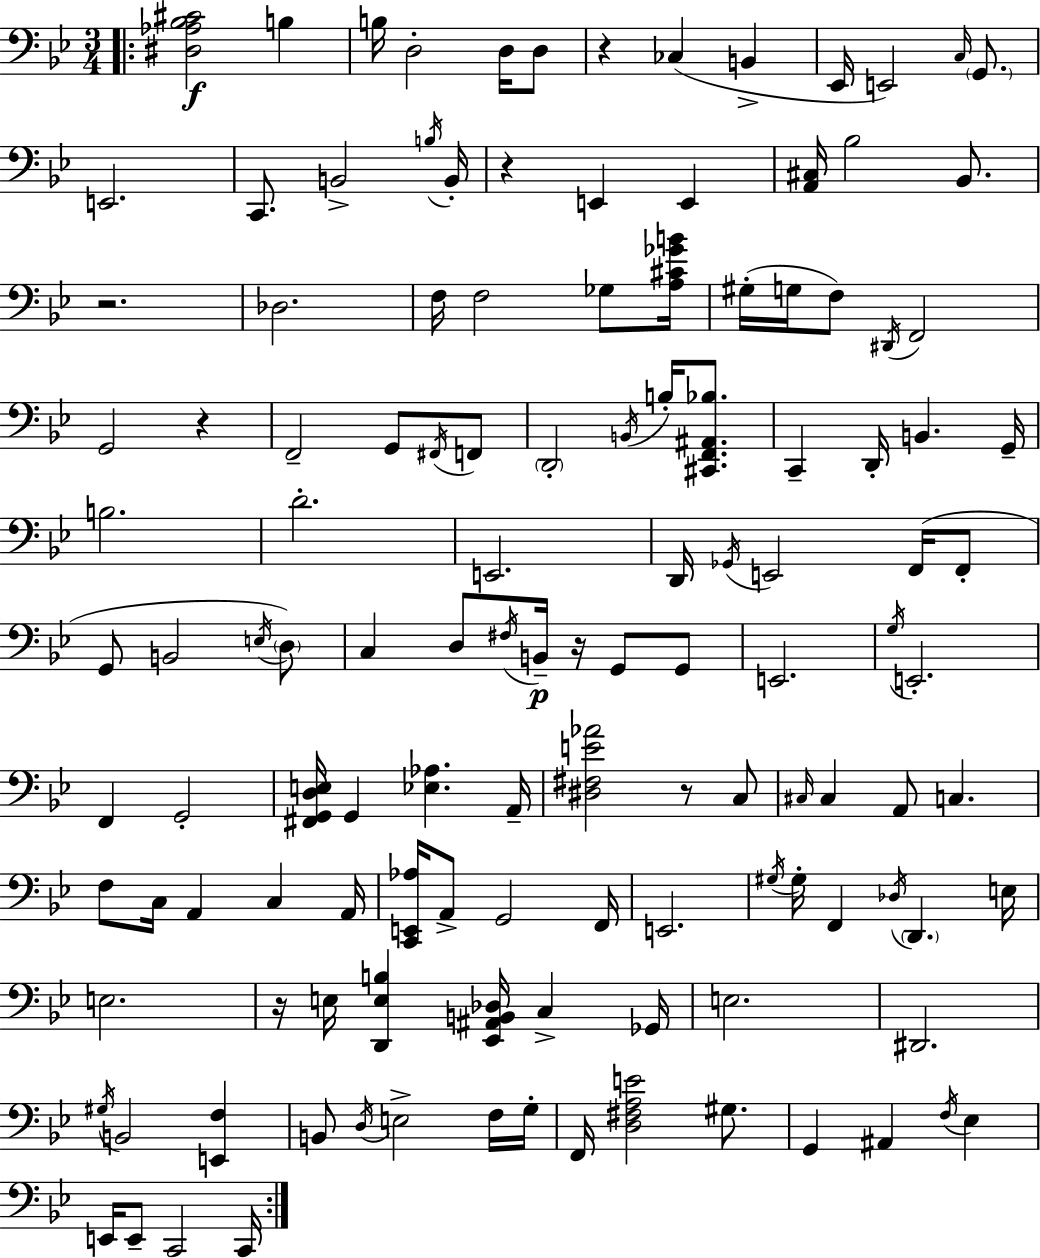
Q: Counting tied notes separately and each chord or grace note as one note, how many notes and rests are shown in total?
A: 128